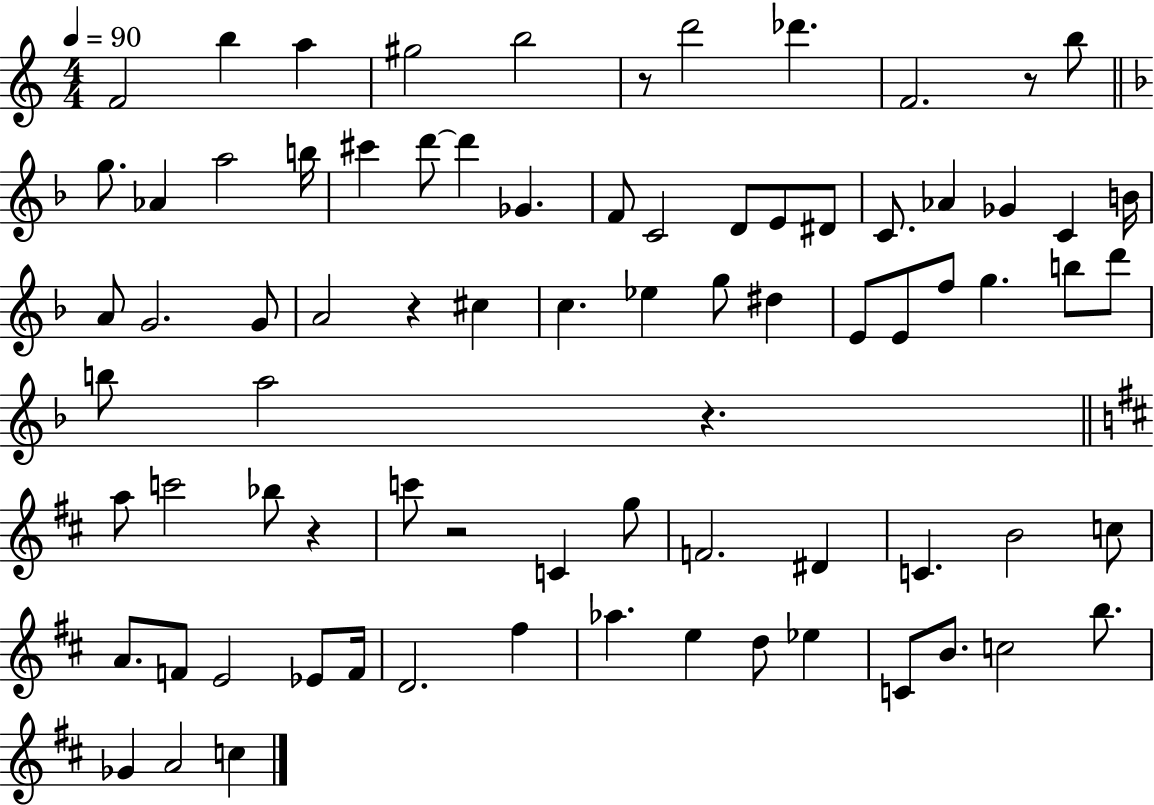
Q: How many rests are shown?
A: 6